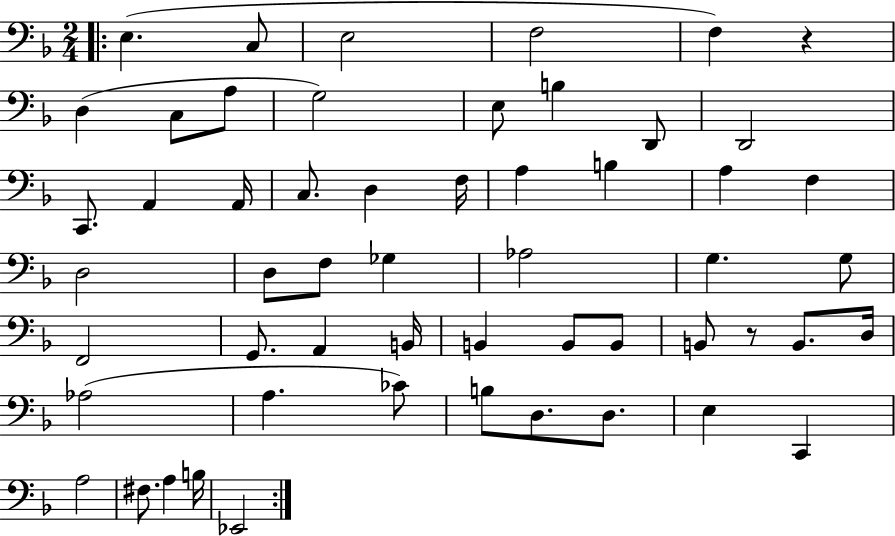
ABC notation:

X:1
T:
M:2/4
L:1/8
K:F clef=bass
|: (E,3 C, | E,4 | F,4 | F,2) z2 |
(D,2 C, A, | G,4) | E, =B,2 D,, | D,,4 |
C,,3/2 A,,2 A,,/2 | C,3/2 D,2 F,/2 | A,2 =B,2 | A,2 F,2 |
D,4 | D, F, _G,2 | _A,4 | G,3 G, |
F,,4 | G,,3/2 A,,2 =B,,/2 | =B,,2 =B,, =B,, | =B,, z =B,,3/2 D,/2 |
(_A,4 | A,3 _C) | =B, D,3/2 D,3/2 | E,2 C,,2 |
A,4 | ^F,3/2 A,2 =B,/2 | _E,,4 :|